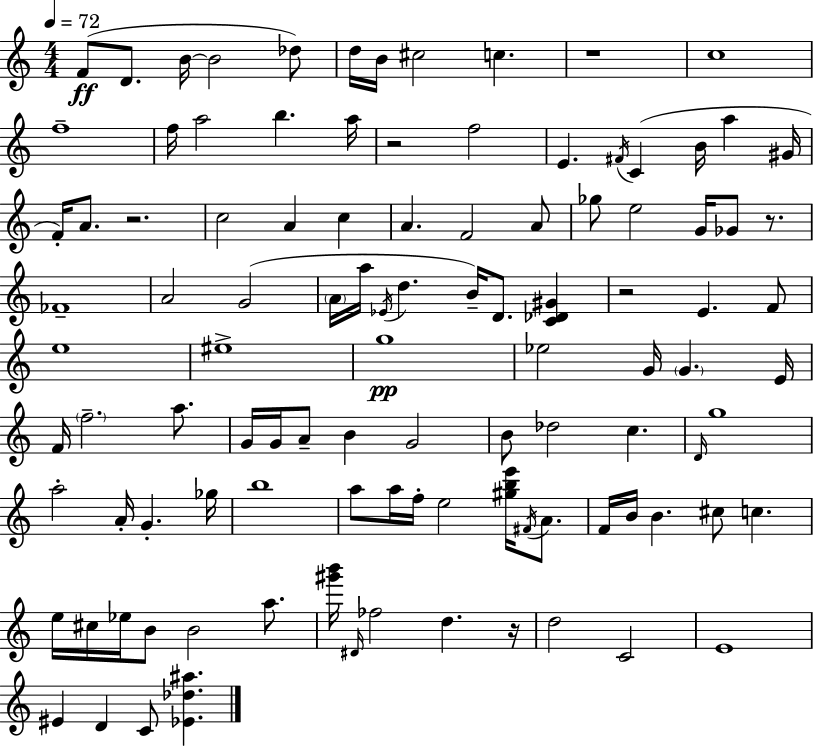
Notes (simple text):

F4/e D4/e. B4/s B4/h Db5/e D5/s B4/s C#5/h C5/q. R/w C5/w F5/w F5/s A5/h B5/q. A5/s R/h F5/h E4/q. {F#4/s} C4/q B4/s A5/q G#4/s F4/s A4/e. R/h. C5/h A4/q C5/q A4/q. F4/h A4/e Gb5/e E5/h G4/s Gb4/e R/e. Fb4/w A4/h G4/h A4/s A5/s {Eb4/s} D5/q. B4/s D4/e. [C4,Db4,G#4]/q R/h E4/q. F4/e E5/w E#5/w G5/w Eb5/h G4/s G4/q. E4/s F4/s F5/h. A5/e. G4/s G4/s A4/e B4/q G4/h B4/e Db5/h C5/q. {D4/s} G5/w A5/h A4/s G4/q. Gb5/s B5/w A5/e A5/s F5/s E5/h [G#5,B5,E6]/s {F#4/s} A4/e. F4/s B4/s B4/q. C#5/e C5/q. E5/s C#5/s Eb5/s B4/e B4/h A5/e. [G#6,B6]/s {D#4/s} Fb5/h D5/q. R/s D5/h C4/h E4/w E#4/q D4/q C4/e [Eb4,Db5,A#5]/q.